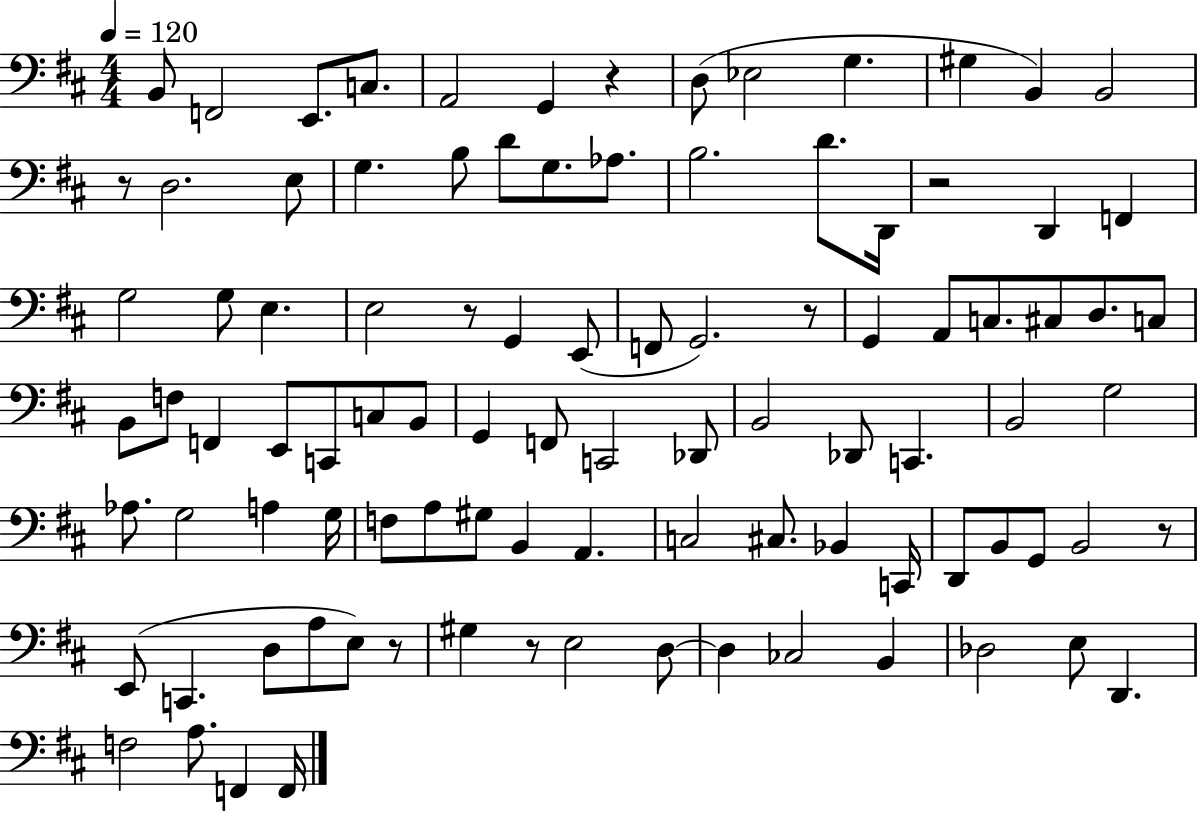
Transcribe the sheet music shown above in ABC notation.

X:1
T:
M:4/4
L:1/8
Q:1/4=120
K:D clef=bass
B,, =F,,4 E,,3/2 =C,3/2 | A,,4 G,,2 z2 | (D, _E,4 G,3 | ^G,2 B,,2) B,,4 |
z D,6 E, | G,3 B, D G,3/2 _A,3/2 | B,6 D3/2 D,,/2 | z4 D,,2 =F,,2 |
G,4 G, E,3 | E,4 z G,,2 (E,, | =F,, G,,6) z | G,,2 A,, =C,3/2 ^C, D,3/2 =C, |
B,, =F, =F,,2 E,, =C,, =C, B,, | G,,2 =F,, =C,,4 _D,, | B,,4 _D,, =C,,3 | B,,4 G,4 |
_A,3/2 G,4 =A,2 G,/2 | =F, A, ^G, B,,2 A,,3 | =C,4 ^C,3/2 _B,,2 =C,,/2 | D,, B,, G,, B,,4 z |
(E,, =C,,3 D, A, E,) z | ^G,2 z E,4 D,- | D,2 _C,4 B,,2 | _D,4 E, =D,,3 |
=F,4 A,3/2 =F,,2 =F,,/2 |]